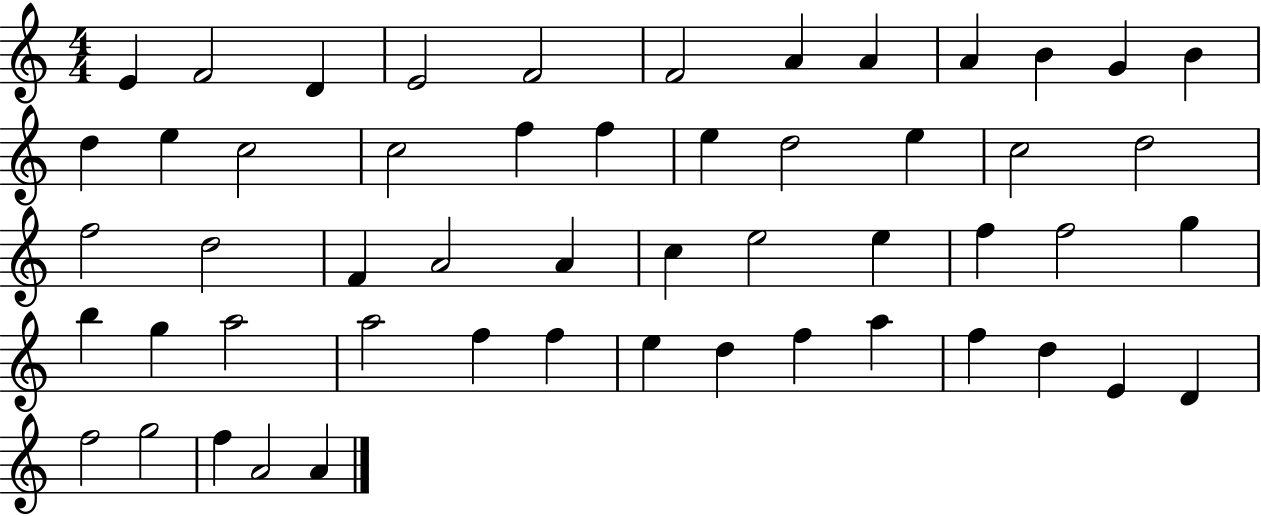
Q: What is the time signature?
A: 4/4